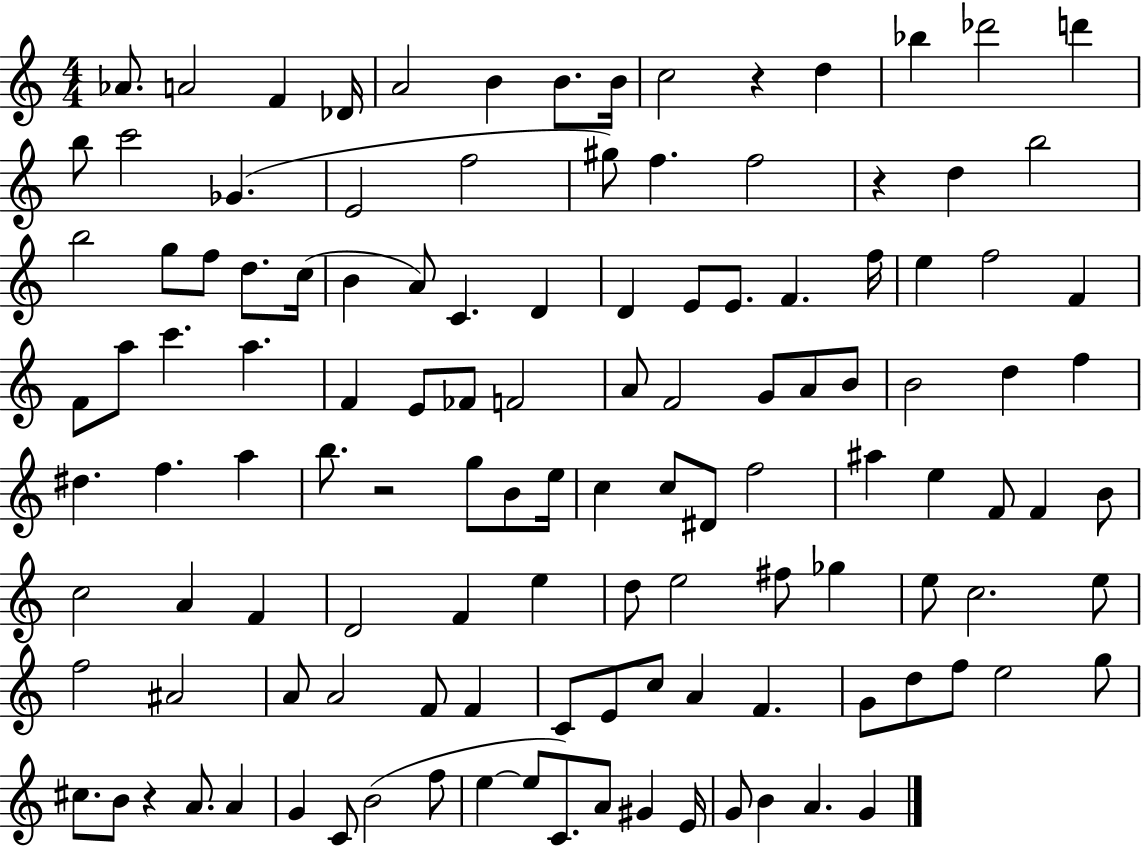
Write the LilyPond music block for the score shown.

{
  \clef treble
  \numericTimeSignature
  \time 4/4
  \key c \major
  aes'8. a'2 f'4 des'16 | a'2 b'4 b'8. b'16 | c''2 r4 d''4 | bes''4 des'''2 d'''4 | \break b''8 c'''2 ges'4.( | e'2 f''2 | gis''8) f''4. f''2 | r4 d''4 b''2 | \break b''2 g''8 f''8 d''8. c''16( | b'4 a'8) c'4. d'4 | d'4 e'8 e'8. f'4. f''16 | e''4 f''2 f'4 | \break f'8 a''8 c'''4. a''4. | f'4 e'8 fes'8 f'2 | a'8 f'2 g'8 a'8 b'8 | b'2 d''4 f''4 | \break dis''4. f''4. a''4 | b''8. r2 g''8 b'8 e''16 | c''4 c''8 dis'8 f''2 | ais''4 e''4 f'8 f'4 b'8 | \break c''2 a'4 f'4 | d'2 f'4 e''4 | d''8 e''2 fis''8 ges''4 | e''8 c''2. e''8 | \break f''2 ais'2 | a'8 a'2 f'8 f'4 | c'8 e'8 c''8 a'4 f'4. | g'8 d''8 f''8 e''2 g''8 | \break cis''8. b'8 r4 a'8. a'4 | g'4 c'8 b'2( f''8 | e''4~ e''8 c'8.) a'8 gis'4 e'16 | g'8 b'4 a'4. g'4 | \break \bar "|."
}